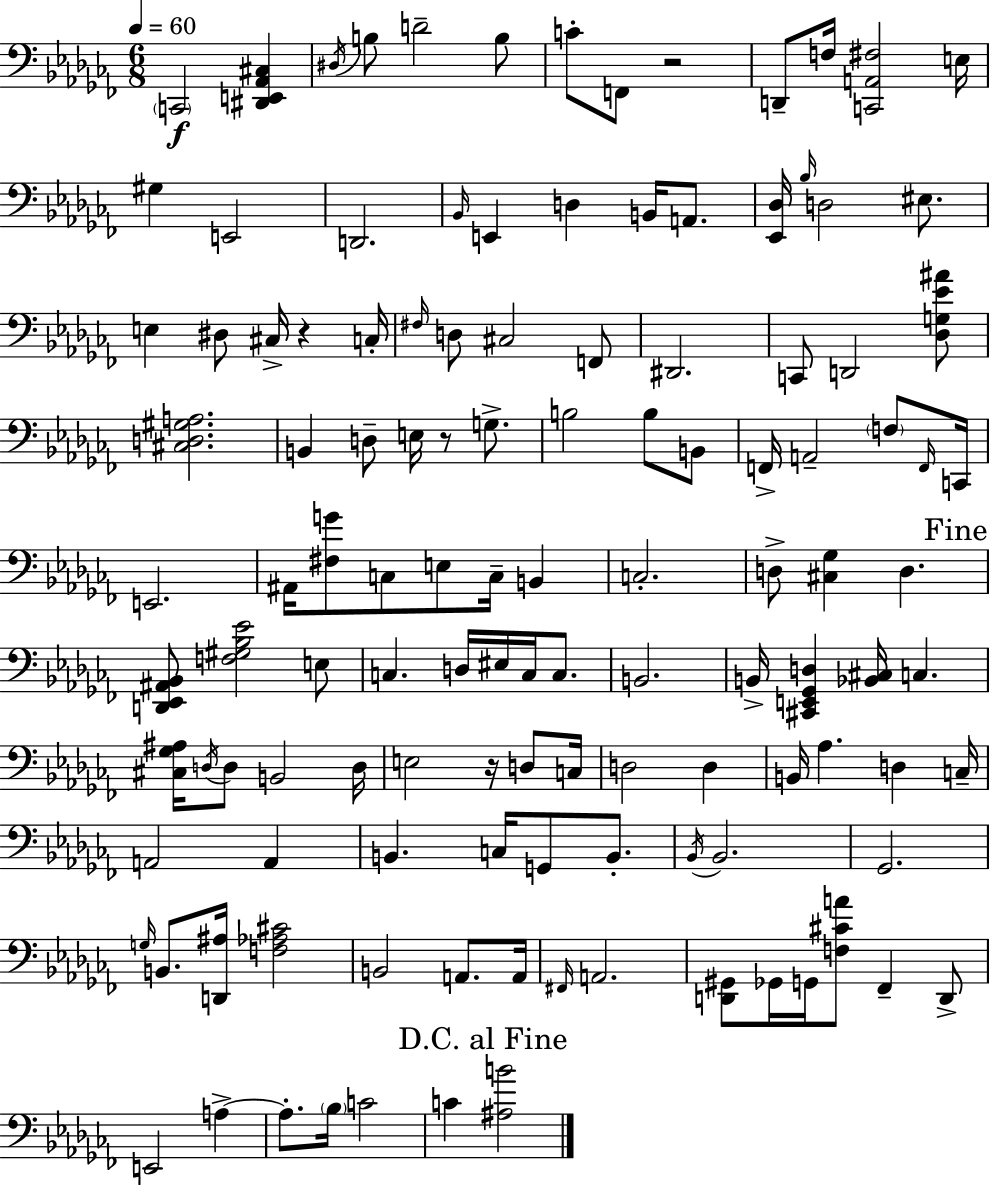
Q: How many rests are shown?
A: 4